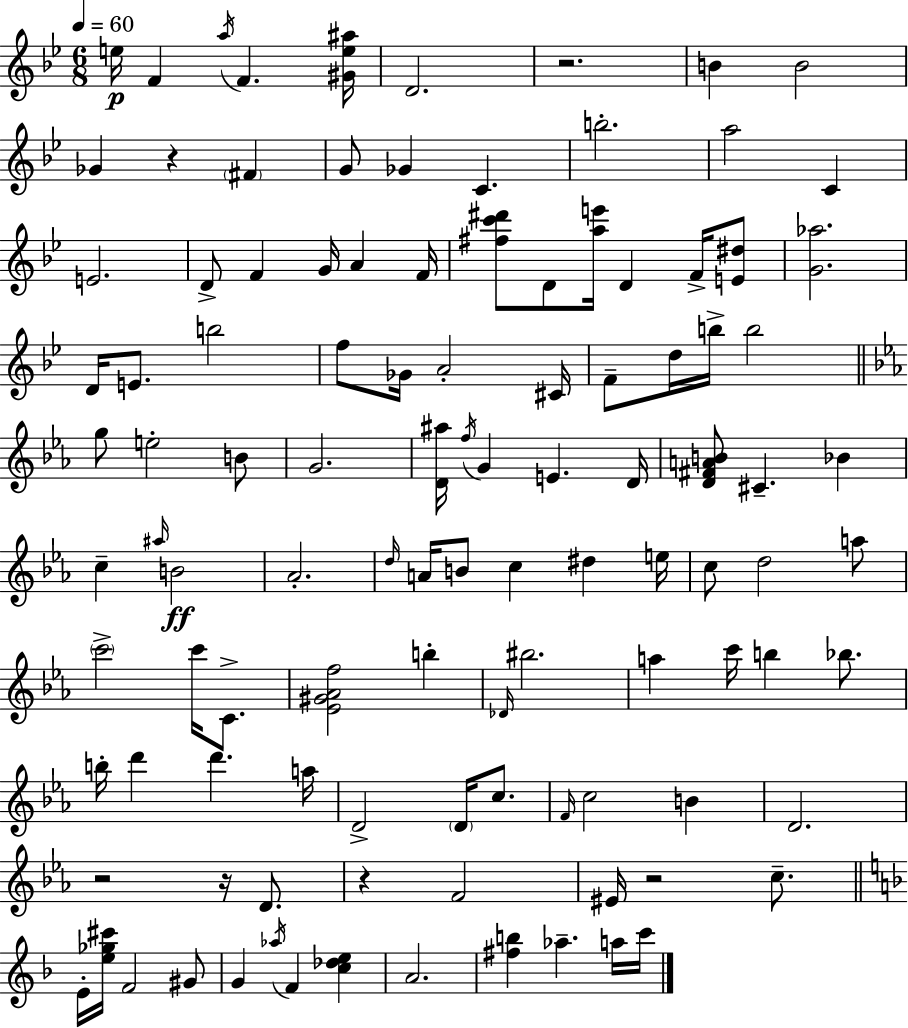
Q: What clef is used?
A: treble